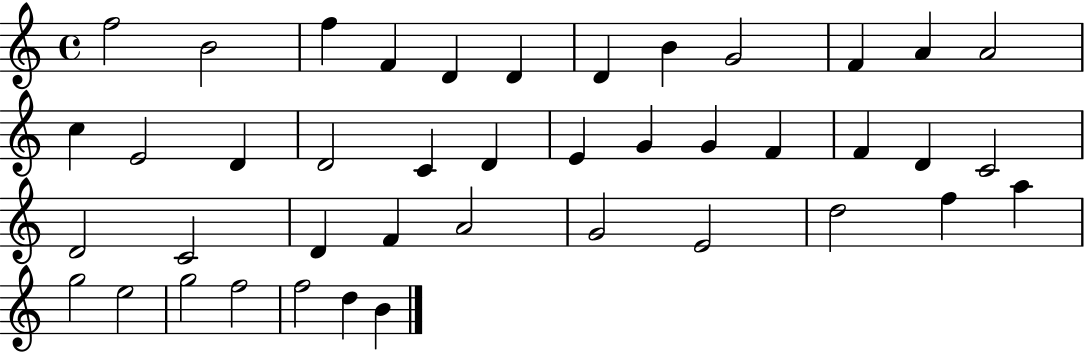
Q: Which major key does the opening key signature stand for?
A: C major